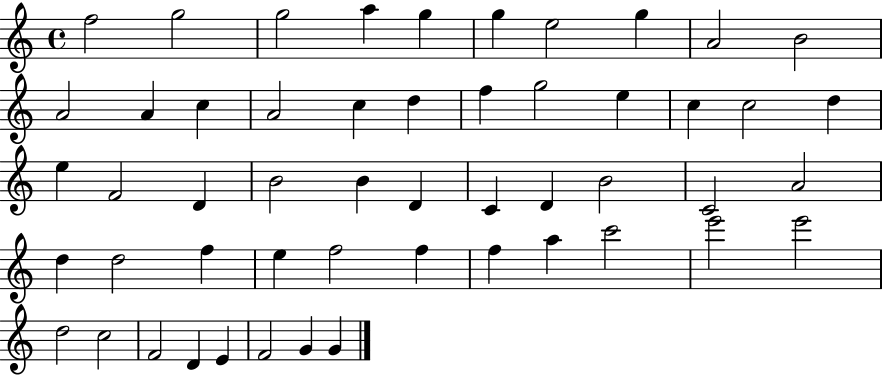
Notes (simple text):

F5/h G5/h G5/h A5/q G5/q G5/q E5/h G5/q A4/h B4/h A4/h A4/q C5/q A4/h C5/q D5/q F5/q G5/h E5/q C5/q C5/h D5/q E5/q F4/h D4/q B4/h B4/q D4/q C4/q D4/q B4/h C4/h A4/h D5/q D5/h F5/q E5/q F5/h F5/q F5/q A5/q C6/h E6/h E6/h D5/h C5/h F4/h D4/q E4/q F4/h G4/q G4/q